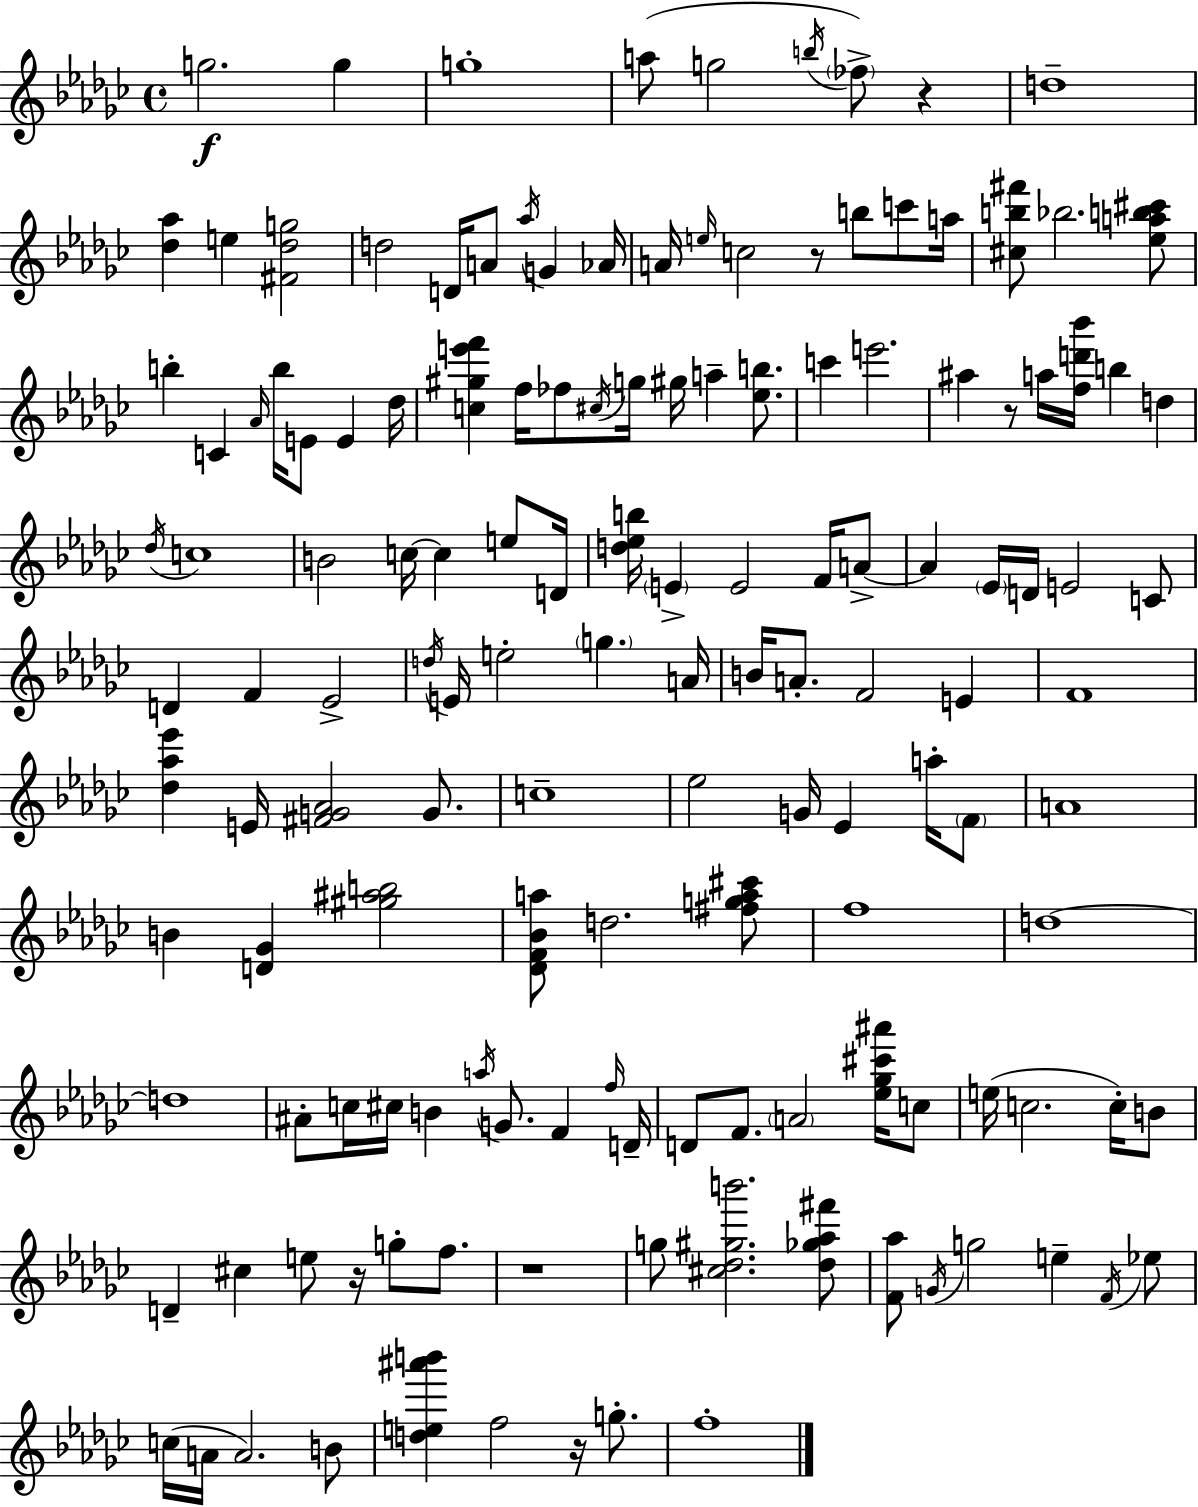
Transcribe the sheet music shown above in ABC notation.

X:1
T:
M:C
L:1/8
K:Ebm
!f!=g6 =g2 | .=g8 | (=a =g4 {/=b/2} !accent!_f) z2 | !tenuto!=d8 |
[da]2 =e2 [^Fd=g]4 | =d4 =D/2 =A {/_a/2} =G2 _A/2 | =A/2 {=e/2} =c4 z =b =c' =a/2 | [^c=b^f'] _b6 [e=a=b^c'] |
.=b2 =C2 {A/2} =b/2 =E =E2 d/2 | [=c^g=e'f']2 f/2 _f {/^c/2} =g/2 ^g/2 !tenuto!=a2 [_e=b]3/2 | =c'2 =e'6 | ^a2 z =a/2 [f=d'b']/2 =b2 =d2 |
{/d/2} =c8 | =B4 =c/2- =c2 =e =D/2 | [=de=b]/2 !accent!=E2 =E4 F/2 !accent!=A- | =A2 E/2 =D/2 =E4 =C |
=D2 F2 !accent!E4 | {/=d/2} =E/2 .=e4 =g3 =A/2 | =B/2 .=A3/2 F4 =E2 | F8 |
[dae']2 =E/2 [^F=GA]4 =G3/2 | !tenuto!=c8 | e4 =G/2 E2 .=a/2 F | =A8 |
=B2 [=DG]2 [^g^a=b]4 | [DFB=a] =d6 [^f=g=a^c'] | f8 | =d8- |
=d8 | .^A =c/2 ^c/2 =B2 {/=a/2} =G3/2 F2 {f/2} !tenuto!=D/2 | =D F3/2 =A4 [eg^c'^a']/2 =c | (=e/2 =c6 .=c/2) =B |
!tenuto!=D2 ^c2 =e z/2 .=g f3/2 | z8 | =g [^cd^g=b']6 [d_ga^f'] | [Fa] {/=G/2} =g4 !tenuto!=e2 {/F/2} _e |
(=c/2 =A/2 =A6) =B | [=d=e^a'=b']2 f4 z/2 .=g3/2 | .f8 |]